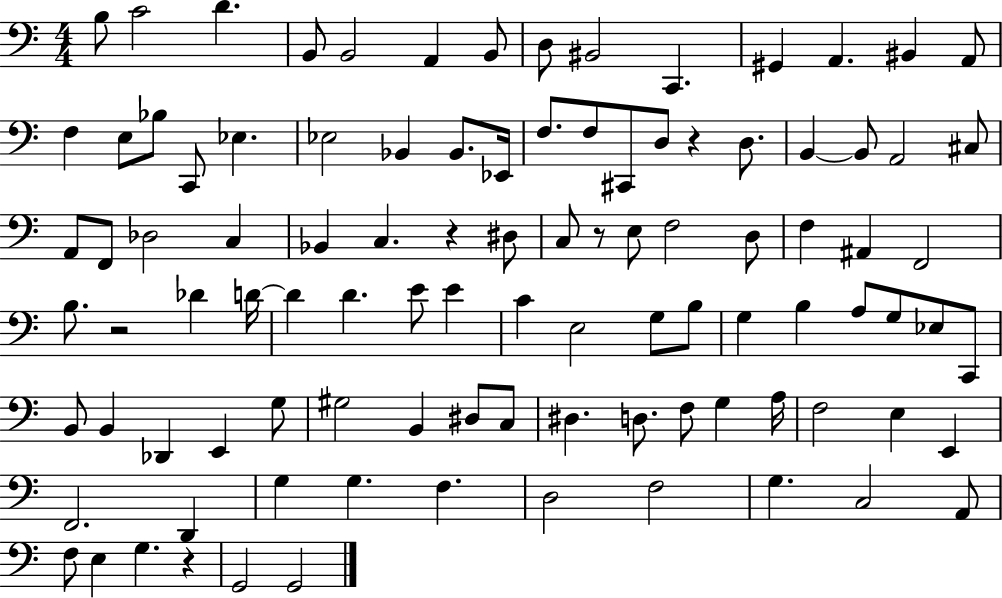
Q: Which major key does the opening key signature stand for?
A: C major